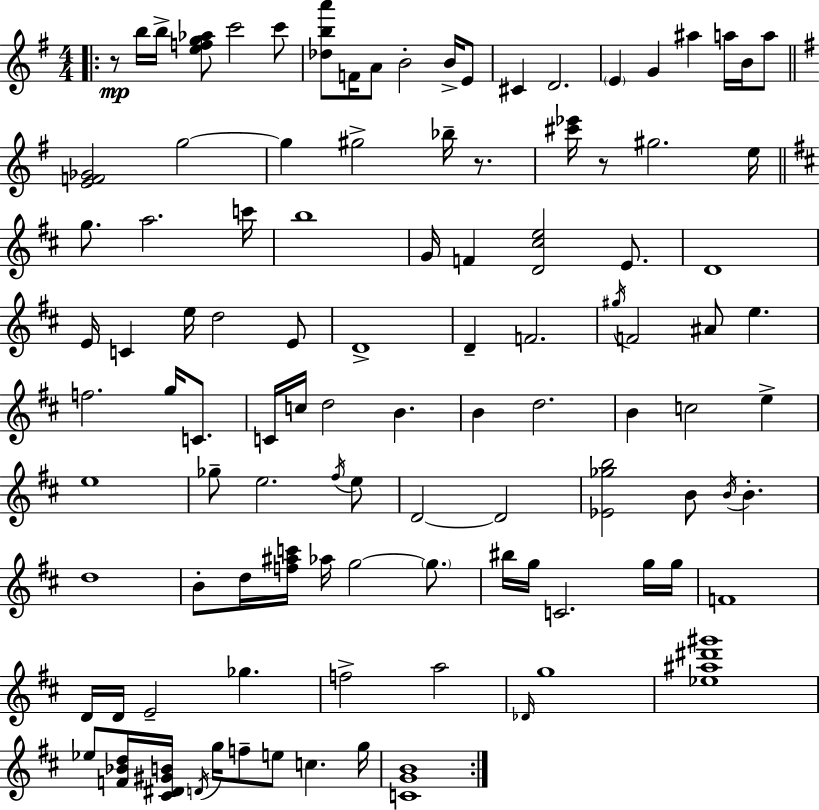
X:1
T:
M:4/4
L:1/8
K:Em
|: !mp!z b/2 !accent!b/2 [e=fg_a] c'4 c' | [_dba'] =F/2 A .B4 !accent!B/2 E | ^C2 D6 | E2 G2 ^a2 =a/2 B/2 =a ||
K:Em
[E=F_G]4 =g4- | g2 !accent!^g4 !tenuto!_b/2 z3/2 | [^c'_e']/2 z ^g6 =e/2 ||
K:Bm
g3/2 a6 =c'/2 | b8 | G/2 =F2 [Dce]4 E3/2 | D8 |
E/2 =C2 e/2 d4 E | !accent!D8 | !tenuto!D2 =F6 | {/^g/2} =F4 ^A e3 |
=f6 g/2 =C3/2 | =C/2 =c/2 d4 B3 | B2 d6 | B2 =c4 !accent!e2 |
e8 | !tenuto!_g e6 {/f/2} e | D4- D4 | [_E_gb]4 B {/B/2} .B3 |
d8 | .B d/2 [=f^a=c']/2 _a/2 g4- g3/2 | ^b/2 g/2 =C6 g/2 g/2 | =F8 |
D/2 D/2 !tenuto!E4 _g3 | !accent!=f4 a4 | {_D/2} g8 | [_e^a^d'^g']8 |
_e [=F_Bd]/2 [C^D^G=B]/2 {/=D/2} =g/2 !tenuto!=f =e =c3 =g/2 | [=CGB]8 :|